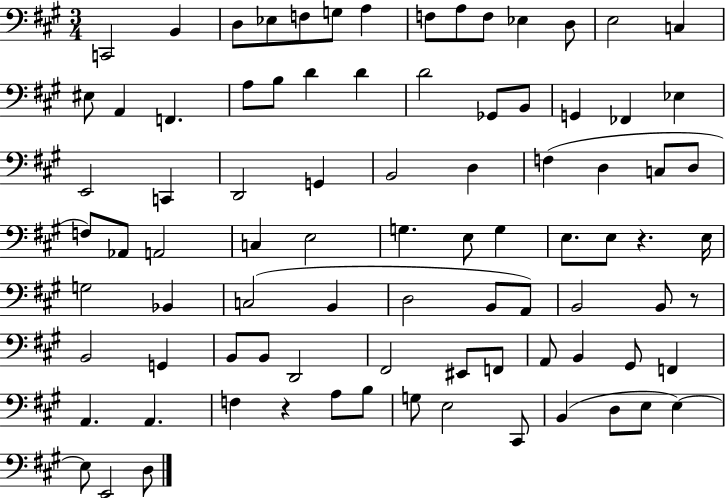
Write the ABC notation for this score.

X:1
T:
M:3/4
L:1/8
K:A clef=bass
=C,,4 B,,2 | D, _E, =F, =G, A,2 | =F, A, =F, _E,2 D, | E,4 =C,2 |
^E, A,,2 =F,,3 | A, B, D2 D2 | D4 _G,, B,, | =G,,2 _F,,2 _E,2 |
E,,4 =C,,2 | D,,4 =G,,2 | B,,4 D,2 | (=F,2 D,2 =C, D, |
=F,) _A,, =A,,4 | =C,2 E,4 | =G,3 E, =G,2 | E,3/2 E, z3 E,/2 |
=G,4 _B,,2 | (=C,4 B,,2 | D,4 B,, A,,) | B,,4 B,, z |
B,,4 =G,,2 | B,, B,, D,,4 | F,,4 ^E,, =F,, | A,, B,,2 G,, =F,,2 |
A,,3 A,,3 | =F,2 z2 A, B, | =G, E,4 C,, | (B,,2 D, E, E,2-) |
E, E,,4 D, |]